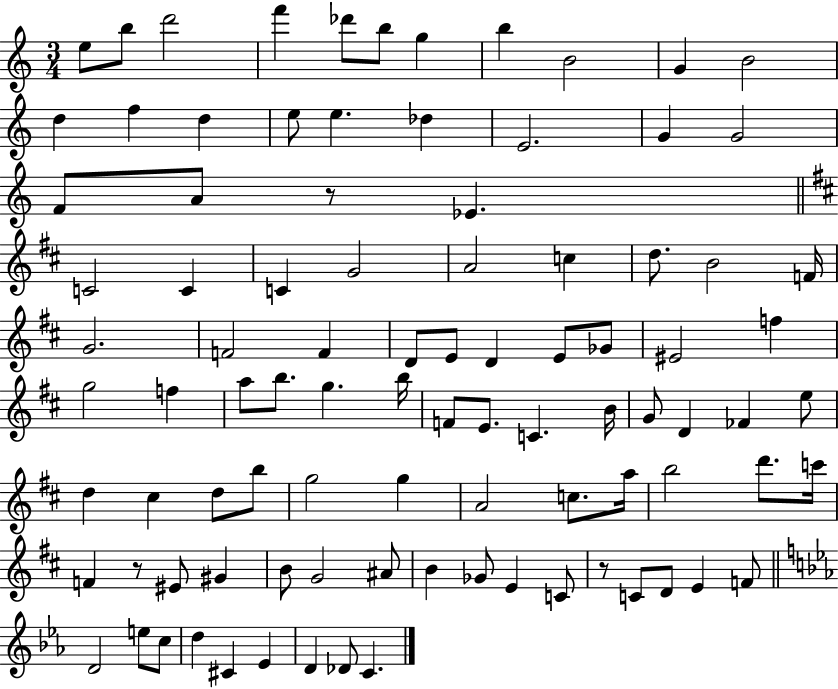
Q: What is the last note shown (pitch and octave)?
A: C4